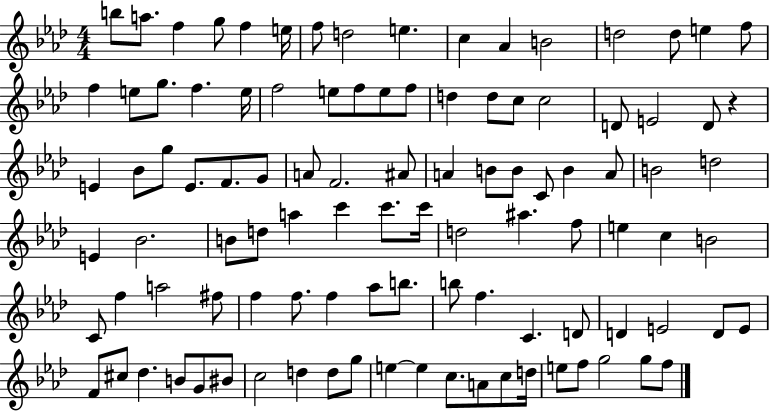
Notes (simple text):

B5/e A5/e. F5/q G5/e F5/q E5/s F5/e D5/h E5/q. C5/q Ab4/q B4/h D5/h D5/e E5/q F5/e F5/q E5/e G5/e. F5/q. E5/s F5/h E5/e F5/e E5/e F5/e D5/q D5/e C5/e C5/h D4/e E4/h D4/e R/q E4/q Bb4/e G5/e E4/e. F4/e. G4/e A4/e F4/h. A#4/e A4/q B4/e B4/e C4/e B4/q A4/e B4/h D5/h E4/q Bb4/h. B4/e D5/e A5/q C6/q C6/e. C6/s D5/h A#5/q. F5/e E5/q C5/q B4/h C4/e F5/q A5/h F#5/e F5/q F5/e. F5/q Ab5/e B5/e. B5/e F5/q. C4/q. D4/e D4/q E4/h D4/e E4/e F4/e C#5/e Db5/q. B4/e G4/e B#4/e C5/h D5/q D5/e G5/e E5/q E5/q C5/e. A4/e C5/e D5/s E5/e F5/e G5/h G5/e F5/e